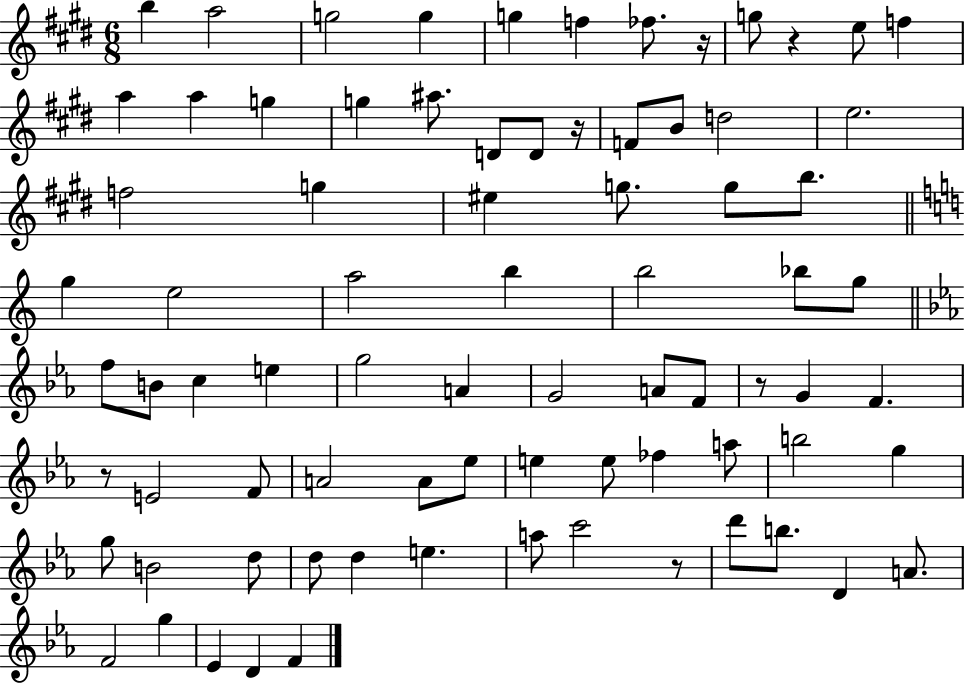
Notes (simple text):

B5/q A5/h G5/h G5/q G5/q F5/q Fb5/e. R/s G5/e R/q E5/e F5/q A5/q A5/q G5/q G5/q A#5/e. D4/e D4/e R/s F4/e B4/e D5/h E5/h. F5/h G5/q E#5/q G5/e. G5/e B5/e. G5/q E5/h A5/h B5/q B5/h Bb5/e G5/e F5/e B4/e C5/q E5/q G5/h A4/q G4/h A4/e F4/e R/e G4/q F4/q. R/e E4/h F4/e A4/h A4/e Eb5/e E5/q E5/e Fb5/q A5/e B5/h G5/q G5/e B4/h D5/e D5/e D5/q E5/q. A5/e C6/h R/e D6/e B5/e. D4/q A4/e. F4/h G5/q Eb4/q D4/q F4/q